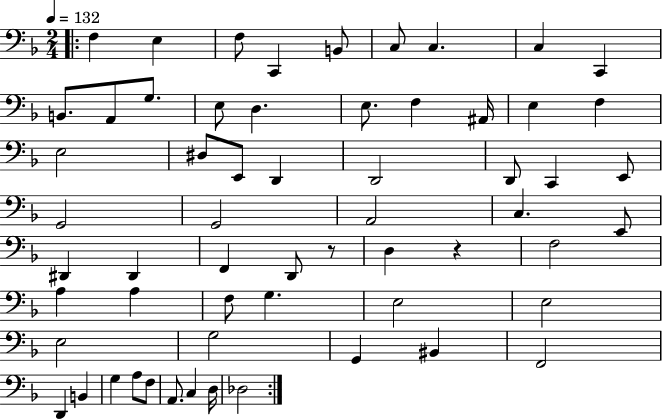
F3/q E3/q F3/e C2/q B2/e C3/e C3/q. C3/q C2/q B2/e. A2/e G3/e. E3/e D3/q. E3/e. F3/q A#2/s E3/q F3/q E3/h D#3/e E2/e D2/q D2/h D2/e C2/q E2/e G2/h G2/h A2/h C3/q. E2/e D#2/q D#2/q F2/q D2/e R/e D3/q R/q F3/h A3/q A3/q F3/e G3/q. E3/h E3/h E3/h G3/h G2/q B#2/q F2/h D2/q B2/q G3/q A3/e F3/e A2/e. C3/q D3/s Db3/h